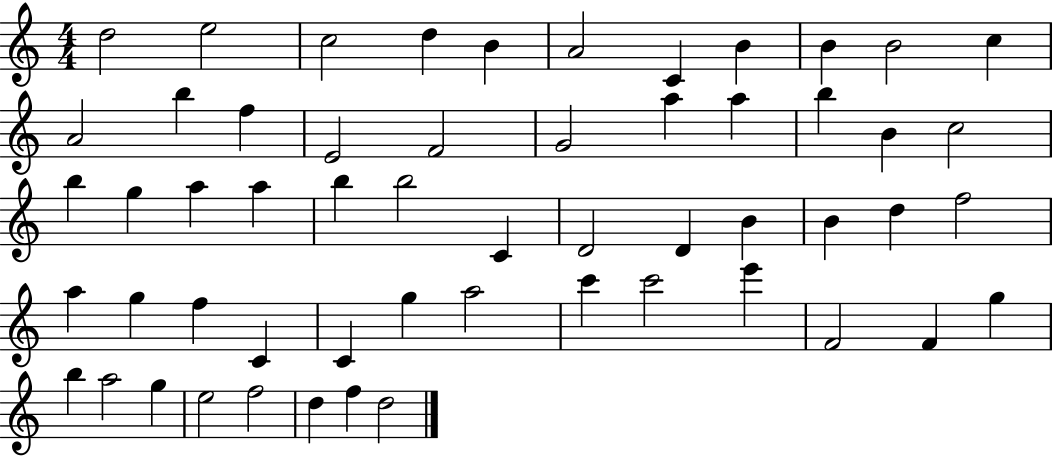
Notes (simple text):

D5/h E5/h C5/h D5/q B4/q A4/h C4/q B4/q B4/q B4/h C5/q A4/h B5/q F5/q E4/h F4/h G4/h A5/q A5/q B5/q B4/q C5/h B5/q G5/q A5/q A5/q B5/q B5/h C4/q D4/h D4/q B4/q B4/q D5/q F5/h A5/q G5/q F5/q C4/q C4/q G5/q A5/h C6/q C6/h E6/q F4/h F4/q G5/q B5/q A5/h G5/q E5/h F5/h D5/q F5/q D5/h